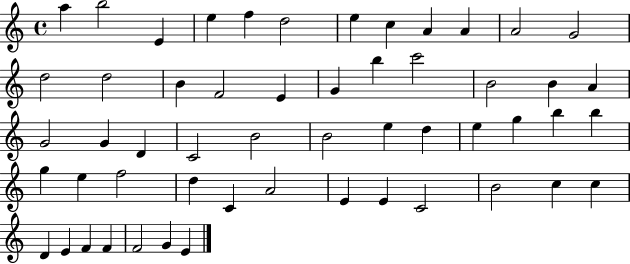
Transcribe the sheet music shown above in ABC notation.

X:1
T:
M:C
L:1/8
K:C
a2 b4 E2 | e2 f2 d4 | e2 c2 A2 A2 | A4 G4 |
d4 d4 | B2 F4 E2 | G2 b2 c'4 | B4 B2 A2 |
G4 G2 D2 | C4 B4 | B4 e2 d2 | e2 g2 b2 b2 |
g2 e2 f4 | d2 C2 A4 | E2 E2 C4 | B4 c2 c2 |
D2 E2 F2 F2 | F4 G2 E2 |]